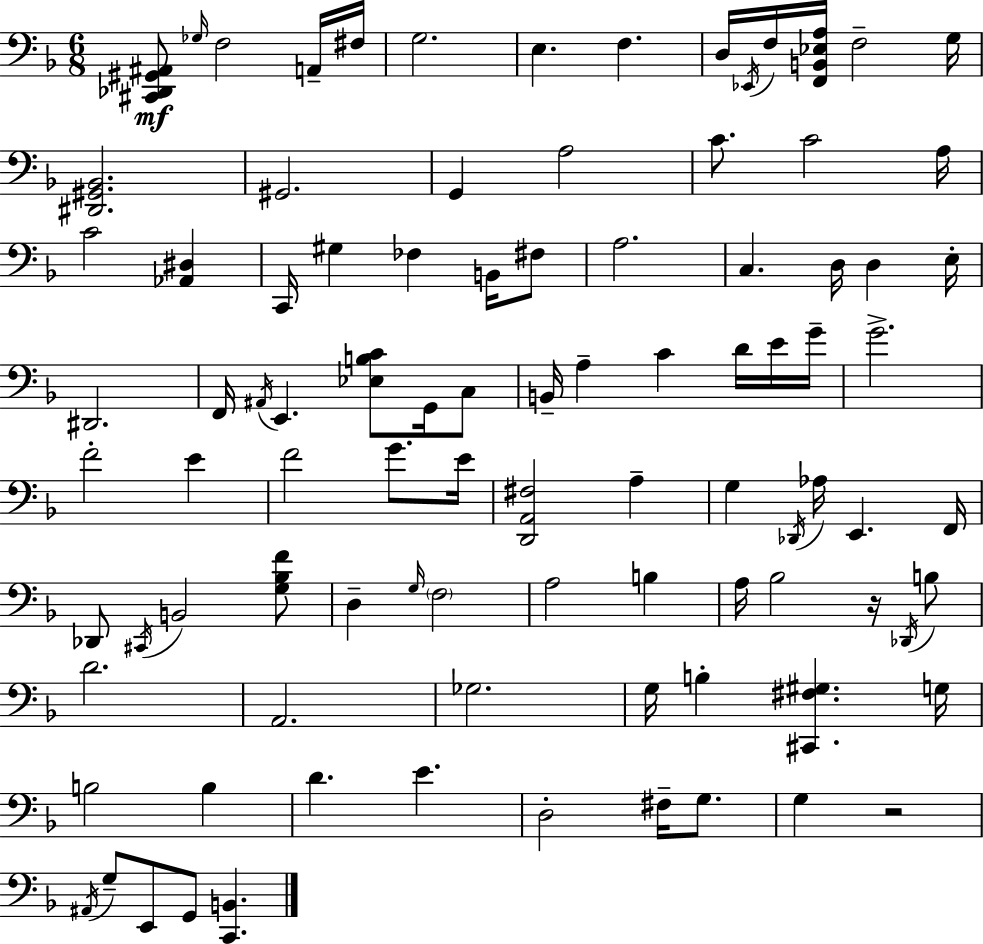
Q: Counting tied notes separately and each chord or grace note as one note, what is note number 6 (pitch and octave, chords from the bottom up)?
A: G3